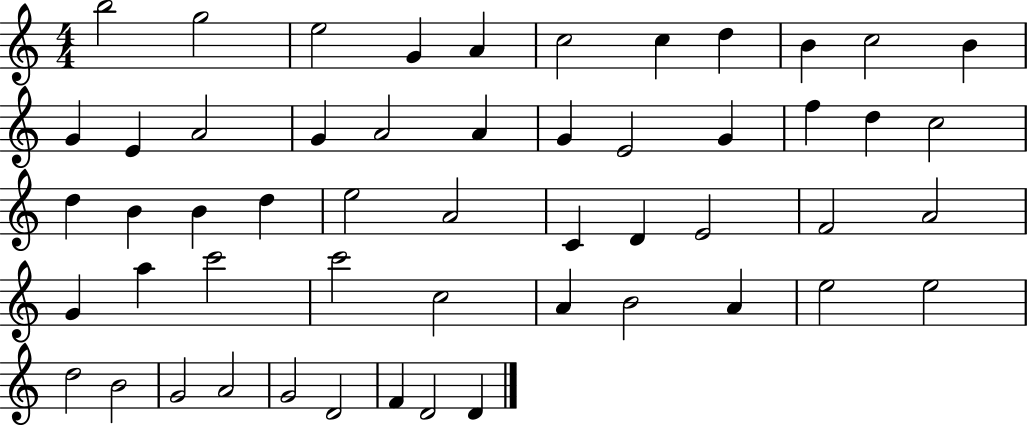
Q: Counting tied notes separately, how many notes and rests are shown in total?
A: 53